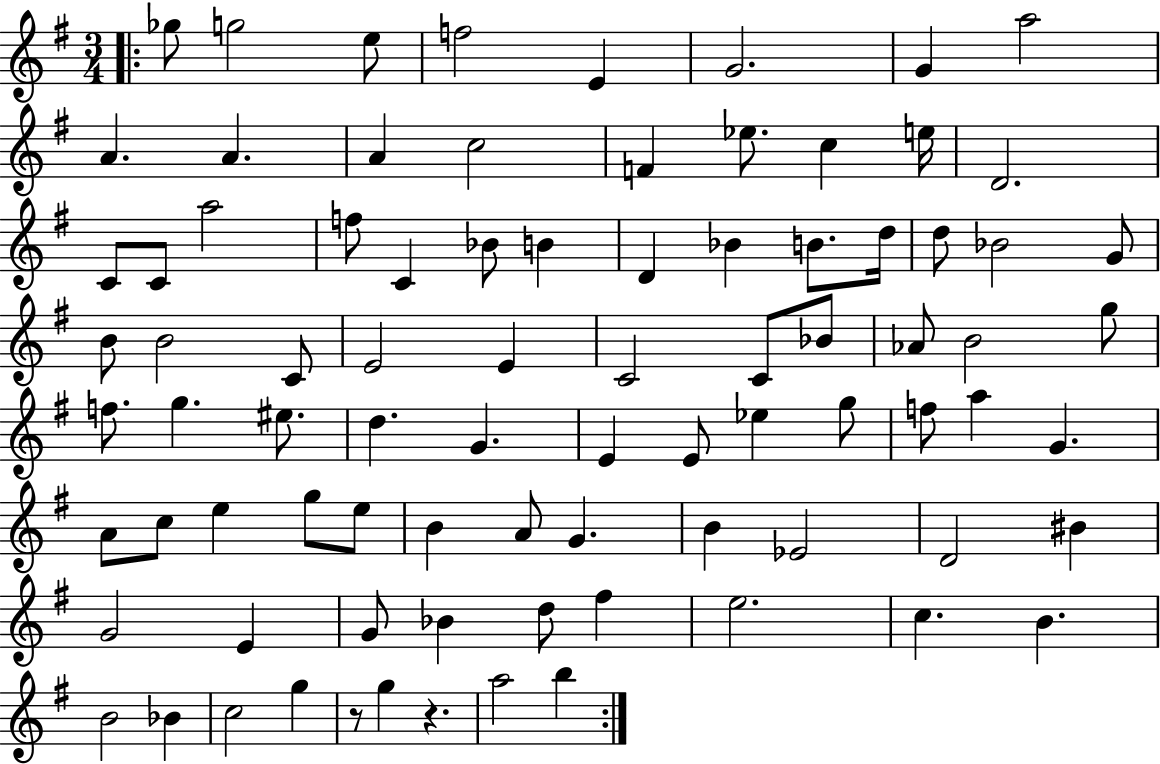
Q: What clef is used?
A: treble